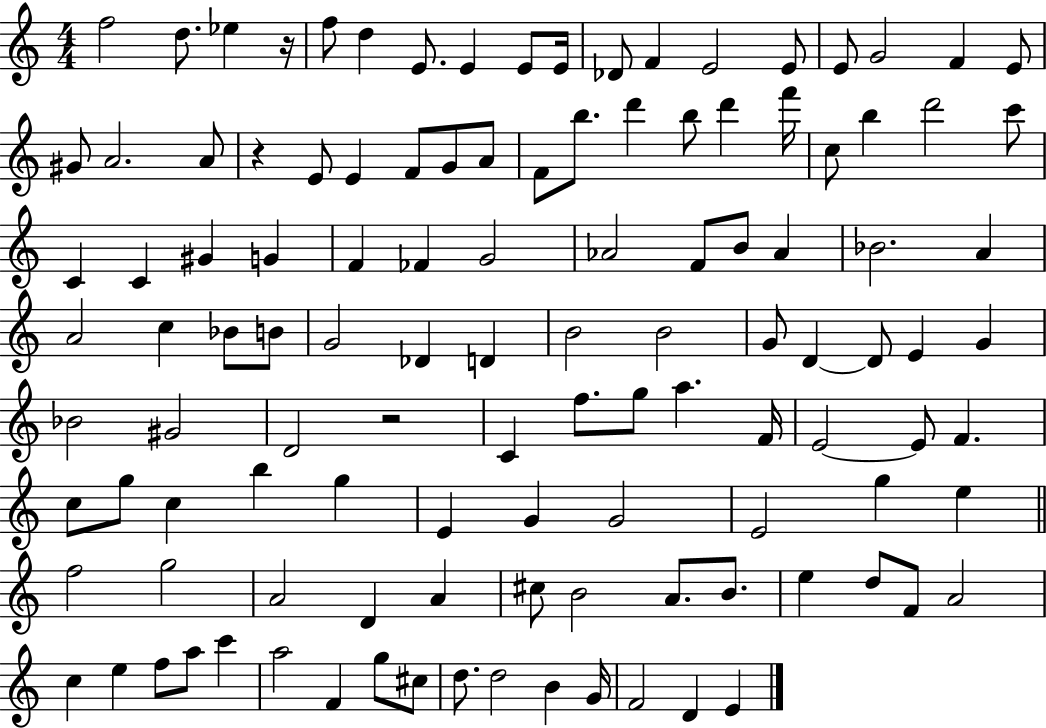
{
  \clef treble
  \numericTimeSignature
  \time 4/4
  \key c \major
  f''2 d''8. ees''4 r16 | f''8 d''4 e'8. e'4 e'8 e'16 | des'8 f'4 e'2 e'8 | e'8 g'2 f'4 e'8 | \break gis'8 a'2. a'8 | r4 e'8 e'4 f'8 g'8 a'8 | f'8 b''8. d'''4 b''8 d'''4 f'''16 | c''8 b''4 d'''2 c'''8 | \break c'4 c'4 gis'4 g'4 | f'4 fes'4 g'2 | aes'2 f'8 b'8 aes'4 | bes'2. a'4 | \break a'2 c''4 bes'8 b'8 | g'2 des'4 d'4 | b'2 b'2 | g'8 d'4~ d'8 e'4 g'4 | \break bes'2 gis'2 | d'2 r2 | c'4 f''8. g''8 a''4. f'16 | e'2~ e'8 f'4. | \break c''8 g''8 c''4 b''4 g''4 | e'4 g'4 g'2 | e'2 g''4 e''4 | \bar "||" \break \key a \minor f''2 g''2 | a'2 d'4 a'4 | cis''8 b'2 a'8. b'8. | e''4 d''8 f'8 a'2 | \break c''4 e''4 f''8 a''8 c'''4 | a''2 f'4 g''8 cis''8 | d''8. d''2 b'4 g'16 | f'2 d'4 e'4 | \break \bar "|."
}